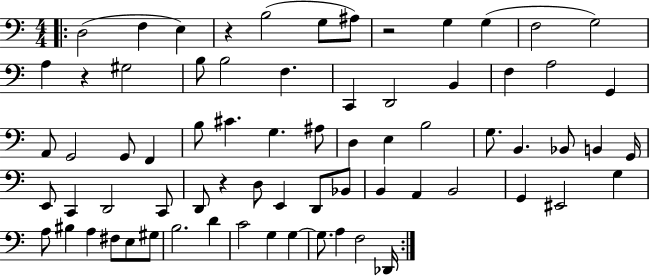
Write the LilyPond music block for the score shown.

{
  \clef bass
  \numericTimeSignature
  \time 4/4
  \key c \major
  \repeat volta 2 { \bar ".|:" d2( f4 e4) | r4 b2( g8 ais8) | r2 g4 g4( | f2 g2) | \break a4 r4 gis2 | b8 b2 f4. | c,4 d,2 b,4 | f4 a2 g,4 | \break a,8 g,2 g,8 f,4 | b8 cis'4. g4. ais8 | d4 e4 b2 | g8. b,4. bes,8 b,4 g,16 | \break e,8 c,4 d,2 c,8 | d,8 r4 d8 e,4 d,8 bes,8 | b,4 a,4 b,2 | g,4 eis,2 g4 | \break a8 bis4 a4 fis8 e8 gis8 | b2. d'4 | c'2 g4 g4~ | g8. a4 f2 des,16 | \break }
}